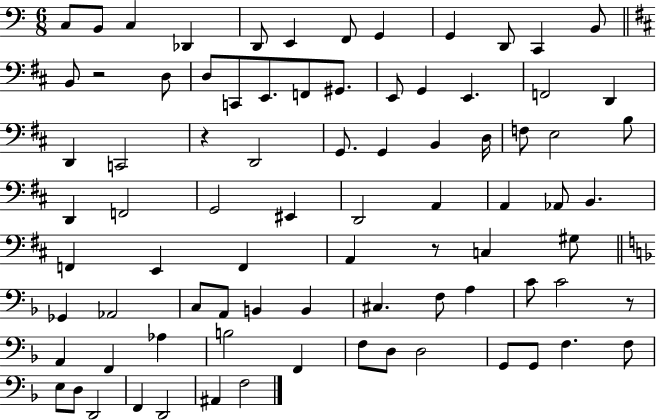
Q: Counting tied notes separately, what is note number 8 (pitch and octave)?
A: G2